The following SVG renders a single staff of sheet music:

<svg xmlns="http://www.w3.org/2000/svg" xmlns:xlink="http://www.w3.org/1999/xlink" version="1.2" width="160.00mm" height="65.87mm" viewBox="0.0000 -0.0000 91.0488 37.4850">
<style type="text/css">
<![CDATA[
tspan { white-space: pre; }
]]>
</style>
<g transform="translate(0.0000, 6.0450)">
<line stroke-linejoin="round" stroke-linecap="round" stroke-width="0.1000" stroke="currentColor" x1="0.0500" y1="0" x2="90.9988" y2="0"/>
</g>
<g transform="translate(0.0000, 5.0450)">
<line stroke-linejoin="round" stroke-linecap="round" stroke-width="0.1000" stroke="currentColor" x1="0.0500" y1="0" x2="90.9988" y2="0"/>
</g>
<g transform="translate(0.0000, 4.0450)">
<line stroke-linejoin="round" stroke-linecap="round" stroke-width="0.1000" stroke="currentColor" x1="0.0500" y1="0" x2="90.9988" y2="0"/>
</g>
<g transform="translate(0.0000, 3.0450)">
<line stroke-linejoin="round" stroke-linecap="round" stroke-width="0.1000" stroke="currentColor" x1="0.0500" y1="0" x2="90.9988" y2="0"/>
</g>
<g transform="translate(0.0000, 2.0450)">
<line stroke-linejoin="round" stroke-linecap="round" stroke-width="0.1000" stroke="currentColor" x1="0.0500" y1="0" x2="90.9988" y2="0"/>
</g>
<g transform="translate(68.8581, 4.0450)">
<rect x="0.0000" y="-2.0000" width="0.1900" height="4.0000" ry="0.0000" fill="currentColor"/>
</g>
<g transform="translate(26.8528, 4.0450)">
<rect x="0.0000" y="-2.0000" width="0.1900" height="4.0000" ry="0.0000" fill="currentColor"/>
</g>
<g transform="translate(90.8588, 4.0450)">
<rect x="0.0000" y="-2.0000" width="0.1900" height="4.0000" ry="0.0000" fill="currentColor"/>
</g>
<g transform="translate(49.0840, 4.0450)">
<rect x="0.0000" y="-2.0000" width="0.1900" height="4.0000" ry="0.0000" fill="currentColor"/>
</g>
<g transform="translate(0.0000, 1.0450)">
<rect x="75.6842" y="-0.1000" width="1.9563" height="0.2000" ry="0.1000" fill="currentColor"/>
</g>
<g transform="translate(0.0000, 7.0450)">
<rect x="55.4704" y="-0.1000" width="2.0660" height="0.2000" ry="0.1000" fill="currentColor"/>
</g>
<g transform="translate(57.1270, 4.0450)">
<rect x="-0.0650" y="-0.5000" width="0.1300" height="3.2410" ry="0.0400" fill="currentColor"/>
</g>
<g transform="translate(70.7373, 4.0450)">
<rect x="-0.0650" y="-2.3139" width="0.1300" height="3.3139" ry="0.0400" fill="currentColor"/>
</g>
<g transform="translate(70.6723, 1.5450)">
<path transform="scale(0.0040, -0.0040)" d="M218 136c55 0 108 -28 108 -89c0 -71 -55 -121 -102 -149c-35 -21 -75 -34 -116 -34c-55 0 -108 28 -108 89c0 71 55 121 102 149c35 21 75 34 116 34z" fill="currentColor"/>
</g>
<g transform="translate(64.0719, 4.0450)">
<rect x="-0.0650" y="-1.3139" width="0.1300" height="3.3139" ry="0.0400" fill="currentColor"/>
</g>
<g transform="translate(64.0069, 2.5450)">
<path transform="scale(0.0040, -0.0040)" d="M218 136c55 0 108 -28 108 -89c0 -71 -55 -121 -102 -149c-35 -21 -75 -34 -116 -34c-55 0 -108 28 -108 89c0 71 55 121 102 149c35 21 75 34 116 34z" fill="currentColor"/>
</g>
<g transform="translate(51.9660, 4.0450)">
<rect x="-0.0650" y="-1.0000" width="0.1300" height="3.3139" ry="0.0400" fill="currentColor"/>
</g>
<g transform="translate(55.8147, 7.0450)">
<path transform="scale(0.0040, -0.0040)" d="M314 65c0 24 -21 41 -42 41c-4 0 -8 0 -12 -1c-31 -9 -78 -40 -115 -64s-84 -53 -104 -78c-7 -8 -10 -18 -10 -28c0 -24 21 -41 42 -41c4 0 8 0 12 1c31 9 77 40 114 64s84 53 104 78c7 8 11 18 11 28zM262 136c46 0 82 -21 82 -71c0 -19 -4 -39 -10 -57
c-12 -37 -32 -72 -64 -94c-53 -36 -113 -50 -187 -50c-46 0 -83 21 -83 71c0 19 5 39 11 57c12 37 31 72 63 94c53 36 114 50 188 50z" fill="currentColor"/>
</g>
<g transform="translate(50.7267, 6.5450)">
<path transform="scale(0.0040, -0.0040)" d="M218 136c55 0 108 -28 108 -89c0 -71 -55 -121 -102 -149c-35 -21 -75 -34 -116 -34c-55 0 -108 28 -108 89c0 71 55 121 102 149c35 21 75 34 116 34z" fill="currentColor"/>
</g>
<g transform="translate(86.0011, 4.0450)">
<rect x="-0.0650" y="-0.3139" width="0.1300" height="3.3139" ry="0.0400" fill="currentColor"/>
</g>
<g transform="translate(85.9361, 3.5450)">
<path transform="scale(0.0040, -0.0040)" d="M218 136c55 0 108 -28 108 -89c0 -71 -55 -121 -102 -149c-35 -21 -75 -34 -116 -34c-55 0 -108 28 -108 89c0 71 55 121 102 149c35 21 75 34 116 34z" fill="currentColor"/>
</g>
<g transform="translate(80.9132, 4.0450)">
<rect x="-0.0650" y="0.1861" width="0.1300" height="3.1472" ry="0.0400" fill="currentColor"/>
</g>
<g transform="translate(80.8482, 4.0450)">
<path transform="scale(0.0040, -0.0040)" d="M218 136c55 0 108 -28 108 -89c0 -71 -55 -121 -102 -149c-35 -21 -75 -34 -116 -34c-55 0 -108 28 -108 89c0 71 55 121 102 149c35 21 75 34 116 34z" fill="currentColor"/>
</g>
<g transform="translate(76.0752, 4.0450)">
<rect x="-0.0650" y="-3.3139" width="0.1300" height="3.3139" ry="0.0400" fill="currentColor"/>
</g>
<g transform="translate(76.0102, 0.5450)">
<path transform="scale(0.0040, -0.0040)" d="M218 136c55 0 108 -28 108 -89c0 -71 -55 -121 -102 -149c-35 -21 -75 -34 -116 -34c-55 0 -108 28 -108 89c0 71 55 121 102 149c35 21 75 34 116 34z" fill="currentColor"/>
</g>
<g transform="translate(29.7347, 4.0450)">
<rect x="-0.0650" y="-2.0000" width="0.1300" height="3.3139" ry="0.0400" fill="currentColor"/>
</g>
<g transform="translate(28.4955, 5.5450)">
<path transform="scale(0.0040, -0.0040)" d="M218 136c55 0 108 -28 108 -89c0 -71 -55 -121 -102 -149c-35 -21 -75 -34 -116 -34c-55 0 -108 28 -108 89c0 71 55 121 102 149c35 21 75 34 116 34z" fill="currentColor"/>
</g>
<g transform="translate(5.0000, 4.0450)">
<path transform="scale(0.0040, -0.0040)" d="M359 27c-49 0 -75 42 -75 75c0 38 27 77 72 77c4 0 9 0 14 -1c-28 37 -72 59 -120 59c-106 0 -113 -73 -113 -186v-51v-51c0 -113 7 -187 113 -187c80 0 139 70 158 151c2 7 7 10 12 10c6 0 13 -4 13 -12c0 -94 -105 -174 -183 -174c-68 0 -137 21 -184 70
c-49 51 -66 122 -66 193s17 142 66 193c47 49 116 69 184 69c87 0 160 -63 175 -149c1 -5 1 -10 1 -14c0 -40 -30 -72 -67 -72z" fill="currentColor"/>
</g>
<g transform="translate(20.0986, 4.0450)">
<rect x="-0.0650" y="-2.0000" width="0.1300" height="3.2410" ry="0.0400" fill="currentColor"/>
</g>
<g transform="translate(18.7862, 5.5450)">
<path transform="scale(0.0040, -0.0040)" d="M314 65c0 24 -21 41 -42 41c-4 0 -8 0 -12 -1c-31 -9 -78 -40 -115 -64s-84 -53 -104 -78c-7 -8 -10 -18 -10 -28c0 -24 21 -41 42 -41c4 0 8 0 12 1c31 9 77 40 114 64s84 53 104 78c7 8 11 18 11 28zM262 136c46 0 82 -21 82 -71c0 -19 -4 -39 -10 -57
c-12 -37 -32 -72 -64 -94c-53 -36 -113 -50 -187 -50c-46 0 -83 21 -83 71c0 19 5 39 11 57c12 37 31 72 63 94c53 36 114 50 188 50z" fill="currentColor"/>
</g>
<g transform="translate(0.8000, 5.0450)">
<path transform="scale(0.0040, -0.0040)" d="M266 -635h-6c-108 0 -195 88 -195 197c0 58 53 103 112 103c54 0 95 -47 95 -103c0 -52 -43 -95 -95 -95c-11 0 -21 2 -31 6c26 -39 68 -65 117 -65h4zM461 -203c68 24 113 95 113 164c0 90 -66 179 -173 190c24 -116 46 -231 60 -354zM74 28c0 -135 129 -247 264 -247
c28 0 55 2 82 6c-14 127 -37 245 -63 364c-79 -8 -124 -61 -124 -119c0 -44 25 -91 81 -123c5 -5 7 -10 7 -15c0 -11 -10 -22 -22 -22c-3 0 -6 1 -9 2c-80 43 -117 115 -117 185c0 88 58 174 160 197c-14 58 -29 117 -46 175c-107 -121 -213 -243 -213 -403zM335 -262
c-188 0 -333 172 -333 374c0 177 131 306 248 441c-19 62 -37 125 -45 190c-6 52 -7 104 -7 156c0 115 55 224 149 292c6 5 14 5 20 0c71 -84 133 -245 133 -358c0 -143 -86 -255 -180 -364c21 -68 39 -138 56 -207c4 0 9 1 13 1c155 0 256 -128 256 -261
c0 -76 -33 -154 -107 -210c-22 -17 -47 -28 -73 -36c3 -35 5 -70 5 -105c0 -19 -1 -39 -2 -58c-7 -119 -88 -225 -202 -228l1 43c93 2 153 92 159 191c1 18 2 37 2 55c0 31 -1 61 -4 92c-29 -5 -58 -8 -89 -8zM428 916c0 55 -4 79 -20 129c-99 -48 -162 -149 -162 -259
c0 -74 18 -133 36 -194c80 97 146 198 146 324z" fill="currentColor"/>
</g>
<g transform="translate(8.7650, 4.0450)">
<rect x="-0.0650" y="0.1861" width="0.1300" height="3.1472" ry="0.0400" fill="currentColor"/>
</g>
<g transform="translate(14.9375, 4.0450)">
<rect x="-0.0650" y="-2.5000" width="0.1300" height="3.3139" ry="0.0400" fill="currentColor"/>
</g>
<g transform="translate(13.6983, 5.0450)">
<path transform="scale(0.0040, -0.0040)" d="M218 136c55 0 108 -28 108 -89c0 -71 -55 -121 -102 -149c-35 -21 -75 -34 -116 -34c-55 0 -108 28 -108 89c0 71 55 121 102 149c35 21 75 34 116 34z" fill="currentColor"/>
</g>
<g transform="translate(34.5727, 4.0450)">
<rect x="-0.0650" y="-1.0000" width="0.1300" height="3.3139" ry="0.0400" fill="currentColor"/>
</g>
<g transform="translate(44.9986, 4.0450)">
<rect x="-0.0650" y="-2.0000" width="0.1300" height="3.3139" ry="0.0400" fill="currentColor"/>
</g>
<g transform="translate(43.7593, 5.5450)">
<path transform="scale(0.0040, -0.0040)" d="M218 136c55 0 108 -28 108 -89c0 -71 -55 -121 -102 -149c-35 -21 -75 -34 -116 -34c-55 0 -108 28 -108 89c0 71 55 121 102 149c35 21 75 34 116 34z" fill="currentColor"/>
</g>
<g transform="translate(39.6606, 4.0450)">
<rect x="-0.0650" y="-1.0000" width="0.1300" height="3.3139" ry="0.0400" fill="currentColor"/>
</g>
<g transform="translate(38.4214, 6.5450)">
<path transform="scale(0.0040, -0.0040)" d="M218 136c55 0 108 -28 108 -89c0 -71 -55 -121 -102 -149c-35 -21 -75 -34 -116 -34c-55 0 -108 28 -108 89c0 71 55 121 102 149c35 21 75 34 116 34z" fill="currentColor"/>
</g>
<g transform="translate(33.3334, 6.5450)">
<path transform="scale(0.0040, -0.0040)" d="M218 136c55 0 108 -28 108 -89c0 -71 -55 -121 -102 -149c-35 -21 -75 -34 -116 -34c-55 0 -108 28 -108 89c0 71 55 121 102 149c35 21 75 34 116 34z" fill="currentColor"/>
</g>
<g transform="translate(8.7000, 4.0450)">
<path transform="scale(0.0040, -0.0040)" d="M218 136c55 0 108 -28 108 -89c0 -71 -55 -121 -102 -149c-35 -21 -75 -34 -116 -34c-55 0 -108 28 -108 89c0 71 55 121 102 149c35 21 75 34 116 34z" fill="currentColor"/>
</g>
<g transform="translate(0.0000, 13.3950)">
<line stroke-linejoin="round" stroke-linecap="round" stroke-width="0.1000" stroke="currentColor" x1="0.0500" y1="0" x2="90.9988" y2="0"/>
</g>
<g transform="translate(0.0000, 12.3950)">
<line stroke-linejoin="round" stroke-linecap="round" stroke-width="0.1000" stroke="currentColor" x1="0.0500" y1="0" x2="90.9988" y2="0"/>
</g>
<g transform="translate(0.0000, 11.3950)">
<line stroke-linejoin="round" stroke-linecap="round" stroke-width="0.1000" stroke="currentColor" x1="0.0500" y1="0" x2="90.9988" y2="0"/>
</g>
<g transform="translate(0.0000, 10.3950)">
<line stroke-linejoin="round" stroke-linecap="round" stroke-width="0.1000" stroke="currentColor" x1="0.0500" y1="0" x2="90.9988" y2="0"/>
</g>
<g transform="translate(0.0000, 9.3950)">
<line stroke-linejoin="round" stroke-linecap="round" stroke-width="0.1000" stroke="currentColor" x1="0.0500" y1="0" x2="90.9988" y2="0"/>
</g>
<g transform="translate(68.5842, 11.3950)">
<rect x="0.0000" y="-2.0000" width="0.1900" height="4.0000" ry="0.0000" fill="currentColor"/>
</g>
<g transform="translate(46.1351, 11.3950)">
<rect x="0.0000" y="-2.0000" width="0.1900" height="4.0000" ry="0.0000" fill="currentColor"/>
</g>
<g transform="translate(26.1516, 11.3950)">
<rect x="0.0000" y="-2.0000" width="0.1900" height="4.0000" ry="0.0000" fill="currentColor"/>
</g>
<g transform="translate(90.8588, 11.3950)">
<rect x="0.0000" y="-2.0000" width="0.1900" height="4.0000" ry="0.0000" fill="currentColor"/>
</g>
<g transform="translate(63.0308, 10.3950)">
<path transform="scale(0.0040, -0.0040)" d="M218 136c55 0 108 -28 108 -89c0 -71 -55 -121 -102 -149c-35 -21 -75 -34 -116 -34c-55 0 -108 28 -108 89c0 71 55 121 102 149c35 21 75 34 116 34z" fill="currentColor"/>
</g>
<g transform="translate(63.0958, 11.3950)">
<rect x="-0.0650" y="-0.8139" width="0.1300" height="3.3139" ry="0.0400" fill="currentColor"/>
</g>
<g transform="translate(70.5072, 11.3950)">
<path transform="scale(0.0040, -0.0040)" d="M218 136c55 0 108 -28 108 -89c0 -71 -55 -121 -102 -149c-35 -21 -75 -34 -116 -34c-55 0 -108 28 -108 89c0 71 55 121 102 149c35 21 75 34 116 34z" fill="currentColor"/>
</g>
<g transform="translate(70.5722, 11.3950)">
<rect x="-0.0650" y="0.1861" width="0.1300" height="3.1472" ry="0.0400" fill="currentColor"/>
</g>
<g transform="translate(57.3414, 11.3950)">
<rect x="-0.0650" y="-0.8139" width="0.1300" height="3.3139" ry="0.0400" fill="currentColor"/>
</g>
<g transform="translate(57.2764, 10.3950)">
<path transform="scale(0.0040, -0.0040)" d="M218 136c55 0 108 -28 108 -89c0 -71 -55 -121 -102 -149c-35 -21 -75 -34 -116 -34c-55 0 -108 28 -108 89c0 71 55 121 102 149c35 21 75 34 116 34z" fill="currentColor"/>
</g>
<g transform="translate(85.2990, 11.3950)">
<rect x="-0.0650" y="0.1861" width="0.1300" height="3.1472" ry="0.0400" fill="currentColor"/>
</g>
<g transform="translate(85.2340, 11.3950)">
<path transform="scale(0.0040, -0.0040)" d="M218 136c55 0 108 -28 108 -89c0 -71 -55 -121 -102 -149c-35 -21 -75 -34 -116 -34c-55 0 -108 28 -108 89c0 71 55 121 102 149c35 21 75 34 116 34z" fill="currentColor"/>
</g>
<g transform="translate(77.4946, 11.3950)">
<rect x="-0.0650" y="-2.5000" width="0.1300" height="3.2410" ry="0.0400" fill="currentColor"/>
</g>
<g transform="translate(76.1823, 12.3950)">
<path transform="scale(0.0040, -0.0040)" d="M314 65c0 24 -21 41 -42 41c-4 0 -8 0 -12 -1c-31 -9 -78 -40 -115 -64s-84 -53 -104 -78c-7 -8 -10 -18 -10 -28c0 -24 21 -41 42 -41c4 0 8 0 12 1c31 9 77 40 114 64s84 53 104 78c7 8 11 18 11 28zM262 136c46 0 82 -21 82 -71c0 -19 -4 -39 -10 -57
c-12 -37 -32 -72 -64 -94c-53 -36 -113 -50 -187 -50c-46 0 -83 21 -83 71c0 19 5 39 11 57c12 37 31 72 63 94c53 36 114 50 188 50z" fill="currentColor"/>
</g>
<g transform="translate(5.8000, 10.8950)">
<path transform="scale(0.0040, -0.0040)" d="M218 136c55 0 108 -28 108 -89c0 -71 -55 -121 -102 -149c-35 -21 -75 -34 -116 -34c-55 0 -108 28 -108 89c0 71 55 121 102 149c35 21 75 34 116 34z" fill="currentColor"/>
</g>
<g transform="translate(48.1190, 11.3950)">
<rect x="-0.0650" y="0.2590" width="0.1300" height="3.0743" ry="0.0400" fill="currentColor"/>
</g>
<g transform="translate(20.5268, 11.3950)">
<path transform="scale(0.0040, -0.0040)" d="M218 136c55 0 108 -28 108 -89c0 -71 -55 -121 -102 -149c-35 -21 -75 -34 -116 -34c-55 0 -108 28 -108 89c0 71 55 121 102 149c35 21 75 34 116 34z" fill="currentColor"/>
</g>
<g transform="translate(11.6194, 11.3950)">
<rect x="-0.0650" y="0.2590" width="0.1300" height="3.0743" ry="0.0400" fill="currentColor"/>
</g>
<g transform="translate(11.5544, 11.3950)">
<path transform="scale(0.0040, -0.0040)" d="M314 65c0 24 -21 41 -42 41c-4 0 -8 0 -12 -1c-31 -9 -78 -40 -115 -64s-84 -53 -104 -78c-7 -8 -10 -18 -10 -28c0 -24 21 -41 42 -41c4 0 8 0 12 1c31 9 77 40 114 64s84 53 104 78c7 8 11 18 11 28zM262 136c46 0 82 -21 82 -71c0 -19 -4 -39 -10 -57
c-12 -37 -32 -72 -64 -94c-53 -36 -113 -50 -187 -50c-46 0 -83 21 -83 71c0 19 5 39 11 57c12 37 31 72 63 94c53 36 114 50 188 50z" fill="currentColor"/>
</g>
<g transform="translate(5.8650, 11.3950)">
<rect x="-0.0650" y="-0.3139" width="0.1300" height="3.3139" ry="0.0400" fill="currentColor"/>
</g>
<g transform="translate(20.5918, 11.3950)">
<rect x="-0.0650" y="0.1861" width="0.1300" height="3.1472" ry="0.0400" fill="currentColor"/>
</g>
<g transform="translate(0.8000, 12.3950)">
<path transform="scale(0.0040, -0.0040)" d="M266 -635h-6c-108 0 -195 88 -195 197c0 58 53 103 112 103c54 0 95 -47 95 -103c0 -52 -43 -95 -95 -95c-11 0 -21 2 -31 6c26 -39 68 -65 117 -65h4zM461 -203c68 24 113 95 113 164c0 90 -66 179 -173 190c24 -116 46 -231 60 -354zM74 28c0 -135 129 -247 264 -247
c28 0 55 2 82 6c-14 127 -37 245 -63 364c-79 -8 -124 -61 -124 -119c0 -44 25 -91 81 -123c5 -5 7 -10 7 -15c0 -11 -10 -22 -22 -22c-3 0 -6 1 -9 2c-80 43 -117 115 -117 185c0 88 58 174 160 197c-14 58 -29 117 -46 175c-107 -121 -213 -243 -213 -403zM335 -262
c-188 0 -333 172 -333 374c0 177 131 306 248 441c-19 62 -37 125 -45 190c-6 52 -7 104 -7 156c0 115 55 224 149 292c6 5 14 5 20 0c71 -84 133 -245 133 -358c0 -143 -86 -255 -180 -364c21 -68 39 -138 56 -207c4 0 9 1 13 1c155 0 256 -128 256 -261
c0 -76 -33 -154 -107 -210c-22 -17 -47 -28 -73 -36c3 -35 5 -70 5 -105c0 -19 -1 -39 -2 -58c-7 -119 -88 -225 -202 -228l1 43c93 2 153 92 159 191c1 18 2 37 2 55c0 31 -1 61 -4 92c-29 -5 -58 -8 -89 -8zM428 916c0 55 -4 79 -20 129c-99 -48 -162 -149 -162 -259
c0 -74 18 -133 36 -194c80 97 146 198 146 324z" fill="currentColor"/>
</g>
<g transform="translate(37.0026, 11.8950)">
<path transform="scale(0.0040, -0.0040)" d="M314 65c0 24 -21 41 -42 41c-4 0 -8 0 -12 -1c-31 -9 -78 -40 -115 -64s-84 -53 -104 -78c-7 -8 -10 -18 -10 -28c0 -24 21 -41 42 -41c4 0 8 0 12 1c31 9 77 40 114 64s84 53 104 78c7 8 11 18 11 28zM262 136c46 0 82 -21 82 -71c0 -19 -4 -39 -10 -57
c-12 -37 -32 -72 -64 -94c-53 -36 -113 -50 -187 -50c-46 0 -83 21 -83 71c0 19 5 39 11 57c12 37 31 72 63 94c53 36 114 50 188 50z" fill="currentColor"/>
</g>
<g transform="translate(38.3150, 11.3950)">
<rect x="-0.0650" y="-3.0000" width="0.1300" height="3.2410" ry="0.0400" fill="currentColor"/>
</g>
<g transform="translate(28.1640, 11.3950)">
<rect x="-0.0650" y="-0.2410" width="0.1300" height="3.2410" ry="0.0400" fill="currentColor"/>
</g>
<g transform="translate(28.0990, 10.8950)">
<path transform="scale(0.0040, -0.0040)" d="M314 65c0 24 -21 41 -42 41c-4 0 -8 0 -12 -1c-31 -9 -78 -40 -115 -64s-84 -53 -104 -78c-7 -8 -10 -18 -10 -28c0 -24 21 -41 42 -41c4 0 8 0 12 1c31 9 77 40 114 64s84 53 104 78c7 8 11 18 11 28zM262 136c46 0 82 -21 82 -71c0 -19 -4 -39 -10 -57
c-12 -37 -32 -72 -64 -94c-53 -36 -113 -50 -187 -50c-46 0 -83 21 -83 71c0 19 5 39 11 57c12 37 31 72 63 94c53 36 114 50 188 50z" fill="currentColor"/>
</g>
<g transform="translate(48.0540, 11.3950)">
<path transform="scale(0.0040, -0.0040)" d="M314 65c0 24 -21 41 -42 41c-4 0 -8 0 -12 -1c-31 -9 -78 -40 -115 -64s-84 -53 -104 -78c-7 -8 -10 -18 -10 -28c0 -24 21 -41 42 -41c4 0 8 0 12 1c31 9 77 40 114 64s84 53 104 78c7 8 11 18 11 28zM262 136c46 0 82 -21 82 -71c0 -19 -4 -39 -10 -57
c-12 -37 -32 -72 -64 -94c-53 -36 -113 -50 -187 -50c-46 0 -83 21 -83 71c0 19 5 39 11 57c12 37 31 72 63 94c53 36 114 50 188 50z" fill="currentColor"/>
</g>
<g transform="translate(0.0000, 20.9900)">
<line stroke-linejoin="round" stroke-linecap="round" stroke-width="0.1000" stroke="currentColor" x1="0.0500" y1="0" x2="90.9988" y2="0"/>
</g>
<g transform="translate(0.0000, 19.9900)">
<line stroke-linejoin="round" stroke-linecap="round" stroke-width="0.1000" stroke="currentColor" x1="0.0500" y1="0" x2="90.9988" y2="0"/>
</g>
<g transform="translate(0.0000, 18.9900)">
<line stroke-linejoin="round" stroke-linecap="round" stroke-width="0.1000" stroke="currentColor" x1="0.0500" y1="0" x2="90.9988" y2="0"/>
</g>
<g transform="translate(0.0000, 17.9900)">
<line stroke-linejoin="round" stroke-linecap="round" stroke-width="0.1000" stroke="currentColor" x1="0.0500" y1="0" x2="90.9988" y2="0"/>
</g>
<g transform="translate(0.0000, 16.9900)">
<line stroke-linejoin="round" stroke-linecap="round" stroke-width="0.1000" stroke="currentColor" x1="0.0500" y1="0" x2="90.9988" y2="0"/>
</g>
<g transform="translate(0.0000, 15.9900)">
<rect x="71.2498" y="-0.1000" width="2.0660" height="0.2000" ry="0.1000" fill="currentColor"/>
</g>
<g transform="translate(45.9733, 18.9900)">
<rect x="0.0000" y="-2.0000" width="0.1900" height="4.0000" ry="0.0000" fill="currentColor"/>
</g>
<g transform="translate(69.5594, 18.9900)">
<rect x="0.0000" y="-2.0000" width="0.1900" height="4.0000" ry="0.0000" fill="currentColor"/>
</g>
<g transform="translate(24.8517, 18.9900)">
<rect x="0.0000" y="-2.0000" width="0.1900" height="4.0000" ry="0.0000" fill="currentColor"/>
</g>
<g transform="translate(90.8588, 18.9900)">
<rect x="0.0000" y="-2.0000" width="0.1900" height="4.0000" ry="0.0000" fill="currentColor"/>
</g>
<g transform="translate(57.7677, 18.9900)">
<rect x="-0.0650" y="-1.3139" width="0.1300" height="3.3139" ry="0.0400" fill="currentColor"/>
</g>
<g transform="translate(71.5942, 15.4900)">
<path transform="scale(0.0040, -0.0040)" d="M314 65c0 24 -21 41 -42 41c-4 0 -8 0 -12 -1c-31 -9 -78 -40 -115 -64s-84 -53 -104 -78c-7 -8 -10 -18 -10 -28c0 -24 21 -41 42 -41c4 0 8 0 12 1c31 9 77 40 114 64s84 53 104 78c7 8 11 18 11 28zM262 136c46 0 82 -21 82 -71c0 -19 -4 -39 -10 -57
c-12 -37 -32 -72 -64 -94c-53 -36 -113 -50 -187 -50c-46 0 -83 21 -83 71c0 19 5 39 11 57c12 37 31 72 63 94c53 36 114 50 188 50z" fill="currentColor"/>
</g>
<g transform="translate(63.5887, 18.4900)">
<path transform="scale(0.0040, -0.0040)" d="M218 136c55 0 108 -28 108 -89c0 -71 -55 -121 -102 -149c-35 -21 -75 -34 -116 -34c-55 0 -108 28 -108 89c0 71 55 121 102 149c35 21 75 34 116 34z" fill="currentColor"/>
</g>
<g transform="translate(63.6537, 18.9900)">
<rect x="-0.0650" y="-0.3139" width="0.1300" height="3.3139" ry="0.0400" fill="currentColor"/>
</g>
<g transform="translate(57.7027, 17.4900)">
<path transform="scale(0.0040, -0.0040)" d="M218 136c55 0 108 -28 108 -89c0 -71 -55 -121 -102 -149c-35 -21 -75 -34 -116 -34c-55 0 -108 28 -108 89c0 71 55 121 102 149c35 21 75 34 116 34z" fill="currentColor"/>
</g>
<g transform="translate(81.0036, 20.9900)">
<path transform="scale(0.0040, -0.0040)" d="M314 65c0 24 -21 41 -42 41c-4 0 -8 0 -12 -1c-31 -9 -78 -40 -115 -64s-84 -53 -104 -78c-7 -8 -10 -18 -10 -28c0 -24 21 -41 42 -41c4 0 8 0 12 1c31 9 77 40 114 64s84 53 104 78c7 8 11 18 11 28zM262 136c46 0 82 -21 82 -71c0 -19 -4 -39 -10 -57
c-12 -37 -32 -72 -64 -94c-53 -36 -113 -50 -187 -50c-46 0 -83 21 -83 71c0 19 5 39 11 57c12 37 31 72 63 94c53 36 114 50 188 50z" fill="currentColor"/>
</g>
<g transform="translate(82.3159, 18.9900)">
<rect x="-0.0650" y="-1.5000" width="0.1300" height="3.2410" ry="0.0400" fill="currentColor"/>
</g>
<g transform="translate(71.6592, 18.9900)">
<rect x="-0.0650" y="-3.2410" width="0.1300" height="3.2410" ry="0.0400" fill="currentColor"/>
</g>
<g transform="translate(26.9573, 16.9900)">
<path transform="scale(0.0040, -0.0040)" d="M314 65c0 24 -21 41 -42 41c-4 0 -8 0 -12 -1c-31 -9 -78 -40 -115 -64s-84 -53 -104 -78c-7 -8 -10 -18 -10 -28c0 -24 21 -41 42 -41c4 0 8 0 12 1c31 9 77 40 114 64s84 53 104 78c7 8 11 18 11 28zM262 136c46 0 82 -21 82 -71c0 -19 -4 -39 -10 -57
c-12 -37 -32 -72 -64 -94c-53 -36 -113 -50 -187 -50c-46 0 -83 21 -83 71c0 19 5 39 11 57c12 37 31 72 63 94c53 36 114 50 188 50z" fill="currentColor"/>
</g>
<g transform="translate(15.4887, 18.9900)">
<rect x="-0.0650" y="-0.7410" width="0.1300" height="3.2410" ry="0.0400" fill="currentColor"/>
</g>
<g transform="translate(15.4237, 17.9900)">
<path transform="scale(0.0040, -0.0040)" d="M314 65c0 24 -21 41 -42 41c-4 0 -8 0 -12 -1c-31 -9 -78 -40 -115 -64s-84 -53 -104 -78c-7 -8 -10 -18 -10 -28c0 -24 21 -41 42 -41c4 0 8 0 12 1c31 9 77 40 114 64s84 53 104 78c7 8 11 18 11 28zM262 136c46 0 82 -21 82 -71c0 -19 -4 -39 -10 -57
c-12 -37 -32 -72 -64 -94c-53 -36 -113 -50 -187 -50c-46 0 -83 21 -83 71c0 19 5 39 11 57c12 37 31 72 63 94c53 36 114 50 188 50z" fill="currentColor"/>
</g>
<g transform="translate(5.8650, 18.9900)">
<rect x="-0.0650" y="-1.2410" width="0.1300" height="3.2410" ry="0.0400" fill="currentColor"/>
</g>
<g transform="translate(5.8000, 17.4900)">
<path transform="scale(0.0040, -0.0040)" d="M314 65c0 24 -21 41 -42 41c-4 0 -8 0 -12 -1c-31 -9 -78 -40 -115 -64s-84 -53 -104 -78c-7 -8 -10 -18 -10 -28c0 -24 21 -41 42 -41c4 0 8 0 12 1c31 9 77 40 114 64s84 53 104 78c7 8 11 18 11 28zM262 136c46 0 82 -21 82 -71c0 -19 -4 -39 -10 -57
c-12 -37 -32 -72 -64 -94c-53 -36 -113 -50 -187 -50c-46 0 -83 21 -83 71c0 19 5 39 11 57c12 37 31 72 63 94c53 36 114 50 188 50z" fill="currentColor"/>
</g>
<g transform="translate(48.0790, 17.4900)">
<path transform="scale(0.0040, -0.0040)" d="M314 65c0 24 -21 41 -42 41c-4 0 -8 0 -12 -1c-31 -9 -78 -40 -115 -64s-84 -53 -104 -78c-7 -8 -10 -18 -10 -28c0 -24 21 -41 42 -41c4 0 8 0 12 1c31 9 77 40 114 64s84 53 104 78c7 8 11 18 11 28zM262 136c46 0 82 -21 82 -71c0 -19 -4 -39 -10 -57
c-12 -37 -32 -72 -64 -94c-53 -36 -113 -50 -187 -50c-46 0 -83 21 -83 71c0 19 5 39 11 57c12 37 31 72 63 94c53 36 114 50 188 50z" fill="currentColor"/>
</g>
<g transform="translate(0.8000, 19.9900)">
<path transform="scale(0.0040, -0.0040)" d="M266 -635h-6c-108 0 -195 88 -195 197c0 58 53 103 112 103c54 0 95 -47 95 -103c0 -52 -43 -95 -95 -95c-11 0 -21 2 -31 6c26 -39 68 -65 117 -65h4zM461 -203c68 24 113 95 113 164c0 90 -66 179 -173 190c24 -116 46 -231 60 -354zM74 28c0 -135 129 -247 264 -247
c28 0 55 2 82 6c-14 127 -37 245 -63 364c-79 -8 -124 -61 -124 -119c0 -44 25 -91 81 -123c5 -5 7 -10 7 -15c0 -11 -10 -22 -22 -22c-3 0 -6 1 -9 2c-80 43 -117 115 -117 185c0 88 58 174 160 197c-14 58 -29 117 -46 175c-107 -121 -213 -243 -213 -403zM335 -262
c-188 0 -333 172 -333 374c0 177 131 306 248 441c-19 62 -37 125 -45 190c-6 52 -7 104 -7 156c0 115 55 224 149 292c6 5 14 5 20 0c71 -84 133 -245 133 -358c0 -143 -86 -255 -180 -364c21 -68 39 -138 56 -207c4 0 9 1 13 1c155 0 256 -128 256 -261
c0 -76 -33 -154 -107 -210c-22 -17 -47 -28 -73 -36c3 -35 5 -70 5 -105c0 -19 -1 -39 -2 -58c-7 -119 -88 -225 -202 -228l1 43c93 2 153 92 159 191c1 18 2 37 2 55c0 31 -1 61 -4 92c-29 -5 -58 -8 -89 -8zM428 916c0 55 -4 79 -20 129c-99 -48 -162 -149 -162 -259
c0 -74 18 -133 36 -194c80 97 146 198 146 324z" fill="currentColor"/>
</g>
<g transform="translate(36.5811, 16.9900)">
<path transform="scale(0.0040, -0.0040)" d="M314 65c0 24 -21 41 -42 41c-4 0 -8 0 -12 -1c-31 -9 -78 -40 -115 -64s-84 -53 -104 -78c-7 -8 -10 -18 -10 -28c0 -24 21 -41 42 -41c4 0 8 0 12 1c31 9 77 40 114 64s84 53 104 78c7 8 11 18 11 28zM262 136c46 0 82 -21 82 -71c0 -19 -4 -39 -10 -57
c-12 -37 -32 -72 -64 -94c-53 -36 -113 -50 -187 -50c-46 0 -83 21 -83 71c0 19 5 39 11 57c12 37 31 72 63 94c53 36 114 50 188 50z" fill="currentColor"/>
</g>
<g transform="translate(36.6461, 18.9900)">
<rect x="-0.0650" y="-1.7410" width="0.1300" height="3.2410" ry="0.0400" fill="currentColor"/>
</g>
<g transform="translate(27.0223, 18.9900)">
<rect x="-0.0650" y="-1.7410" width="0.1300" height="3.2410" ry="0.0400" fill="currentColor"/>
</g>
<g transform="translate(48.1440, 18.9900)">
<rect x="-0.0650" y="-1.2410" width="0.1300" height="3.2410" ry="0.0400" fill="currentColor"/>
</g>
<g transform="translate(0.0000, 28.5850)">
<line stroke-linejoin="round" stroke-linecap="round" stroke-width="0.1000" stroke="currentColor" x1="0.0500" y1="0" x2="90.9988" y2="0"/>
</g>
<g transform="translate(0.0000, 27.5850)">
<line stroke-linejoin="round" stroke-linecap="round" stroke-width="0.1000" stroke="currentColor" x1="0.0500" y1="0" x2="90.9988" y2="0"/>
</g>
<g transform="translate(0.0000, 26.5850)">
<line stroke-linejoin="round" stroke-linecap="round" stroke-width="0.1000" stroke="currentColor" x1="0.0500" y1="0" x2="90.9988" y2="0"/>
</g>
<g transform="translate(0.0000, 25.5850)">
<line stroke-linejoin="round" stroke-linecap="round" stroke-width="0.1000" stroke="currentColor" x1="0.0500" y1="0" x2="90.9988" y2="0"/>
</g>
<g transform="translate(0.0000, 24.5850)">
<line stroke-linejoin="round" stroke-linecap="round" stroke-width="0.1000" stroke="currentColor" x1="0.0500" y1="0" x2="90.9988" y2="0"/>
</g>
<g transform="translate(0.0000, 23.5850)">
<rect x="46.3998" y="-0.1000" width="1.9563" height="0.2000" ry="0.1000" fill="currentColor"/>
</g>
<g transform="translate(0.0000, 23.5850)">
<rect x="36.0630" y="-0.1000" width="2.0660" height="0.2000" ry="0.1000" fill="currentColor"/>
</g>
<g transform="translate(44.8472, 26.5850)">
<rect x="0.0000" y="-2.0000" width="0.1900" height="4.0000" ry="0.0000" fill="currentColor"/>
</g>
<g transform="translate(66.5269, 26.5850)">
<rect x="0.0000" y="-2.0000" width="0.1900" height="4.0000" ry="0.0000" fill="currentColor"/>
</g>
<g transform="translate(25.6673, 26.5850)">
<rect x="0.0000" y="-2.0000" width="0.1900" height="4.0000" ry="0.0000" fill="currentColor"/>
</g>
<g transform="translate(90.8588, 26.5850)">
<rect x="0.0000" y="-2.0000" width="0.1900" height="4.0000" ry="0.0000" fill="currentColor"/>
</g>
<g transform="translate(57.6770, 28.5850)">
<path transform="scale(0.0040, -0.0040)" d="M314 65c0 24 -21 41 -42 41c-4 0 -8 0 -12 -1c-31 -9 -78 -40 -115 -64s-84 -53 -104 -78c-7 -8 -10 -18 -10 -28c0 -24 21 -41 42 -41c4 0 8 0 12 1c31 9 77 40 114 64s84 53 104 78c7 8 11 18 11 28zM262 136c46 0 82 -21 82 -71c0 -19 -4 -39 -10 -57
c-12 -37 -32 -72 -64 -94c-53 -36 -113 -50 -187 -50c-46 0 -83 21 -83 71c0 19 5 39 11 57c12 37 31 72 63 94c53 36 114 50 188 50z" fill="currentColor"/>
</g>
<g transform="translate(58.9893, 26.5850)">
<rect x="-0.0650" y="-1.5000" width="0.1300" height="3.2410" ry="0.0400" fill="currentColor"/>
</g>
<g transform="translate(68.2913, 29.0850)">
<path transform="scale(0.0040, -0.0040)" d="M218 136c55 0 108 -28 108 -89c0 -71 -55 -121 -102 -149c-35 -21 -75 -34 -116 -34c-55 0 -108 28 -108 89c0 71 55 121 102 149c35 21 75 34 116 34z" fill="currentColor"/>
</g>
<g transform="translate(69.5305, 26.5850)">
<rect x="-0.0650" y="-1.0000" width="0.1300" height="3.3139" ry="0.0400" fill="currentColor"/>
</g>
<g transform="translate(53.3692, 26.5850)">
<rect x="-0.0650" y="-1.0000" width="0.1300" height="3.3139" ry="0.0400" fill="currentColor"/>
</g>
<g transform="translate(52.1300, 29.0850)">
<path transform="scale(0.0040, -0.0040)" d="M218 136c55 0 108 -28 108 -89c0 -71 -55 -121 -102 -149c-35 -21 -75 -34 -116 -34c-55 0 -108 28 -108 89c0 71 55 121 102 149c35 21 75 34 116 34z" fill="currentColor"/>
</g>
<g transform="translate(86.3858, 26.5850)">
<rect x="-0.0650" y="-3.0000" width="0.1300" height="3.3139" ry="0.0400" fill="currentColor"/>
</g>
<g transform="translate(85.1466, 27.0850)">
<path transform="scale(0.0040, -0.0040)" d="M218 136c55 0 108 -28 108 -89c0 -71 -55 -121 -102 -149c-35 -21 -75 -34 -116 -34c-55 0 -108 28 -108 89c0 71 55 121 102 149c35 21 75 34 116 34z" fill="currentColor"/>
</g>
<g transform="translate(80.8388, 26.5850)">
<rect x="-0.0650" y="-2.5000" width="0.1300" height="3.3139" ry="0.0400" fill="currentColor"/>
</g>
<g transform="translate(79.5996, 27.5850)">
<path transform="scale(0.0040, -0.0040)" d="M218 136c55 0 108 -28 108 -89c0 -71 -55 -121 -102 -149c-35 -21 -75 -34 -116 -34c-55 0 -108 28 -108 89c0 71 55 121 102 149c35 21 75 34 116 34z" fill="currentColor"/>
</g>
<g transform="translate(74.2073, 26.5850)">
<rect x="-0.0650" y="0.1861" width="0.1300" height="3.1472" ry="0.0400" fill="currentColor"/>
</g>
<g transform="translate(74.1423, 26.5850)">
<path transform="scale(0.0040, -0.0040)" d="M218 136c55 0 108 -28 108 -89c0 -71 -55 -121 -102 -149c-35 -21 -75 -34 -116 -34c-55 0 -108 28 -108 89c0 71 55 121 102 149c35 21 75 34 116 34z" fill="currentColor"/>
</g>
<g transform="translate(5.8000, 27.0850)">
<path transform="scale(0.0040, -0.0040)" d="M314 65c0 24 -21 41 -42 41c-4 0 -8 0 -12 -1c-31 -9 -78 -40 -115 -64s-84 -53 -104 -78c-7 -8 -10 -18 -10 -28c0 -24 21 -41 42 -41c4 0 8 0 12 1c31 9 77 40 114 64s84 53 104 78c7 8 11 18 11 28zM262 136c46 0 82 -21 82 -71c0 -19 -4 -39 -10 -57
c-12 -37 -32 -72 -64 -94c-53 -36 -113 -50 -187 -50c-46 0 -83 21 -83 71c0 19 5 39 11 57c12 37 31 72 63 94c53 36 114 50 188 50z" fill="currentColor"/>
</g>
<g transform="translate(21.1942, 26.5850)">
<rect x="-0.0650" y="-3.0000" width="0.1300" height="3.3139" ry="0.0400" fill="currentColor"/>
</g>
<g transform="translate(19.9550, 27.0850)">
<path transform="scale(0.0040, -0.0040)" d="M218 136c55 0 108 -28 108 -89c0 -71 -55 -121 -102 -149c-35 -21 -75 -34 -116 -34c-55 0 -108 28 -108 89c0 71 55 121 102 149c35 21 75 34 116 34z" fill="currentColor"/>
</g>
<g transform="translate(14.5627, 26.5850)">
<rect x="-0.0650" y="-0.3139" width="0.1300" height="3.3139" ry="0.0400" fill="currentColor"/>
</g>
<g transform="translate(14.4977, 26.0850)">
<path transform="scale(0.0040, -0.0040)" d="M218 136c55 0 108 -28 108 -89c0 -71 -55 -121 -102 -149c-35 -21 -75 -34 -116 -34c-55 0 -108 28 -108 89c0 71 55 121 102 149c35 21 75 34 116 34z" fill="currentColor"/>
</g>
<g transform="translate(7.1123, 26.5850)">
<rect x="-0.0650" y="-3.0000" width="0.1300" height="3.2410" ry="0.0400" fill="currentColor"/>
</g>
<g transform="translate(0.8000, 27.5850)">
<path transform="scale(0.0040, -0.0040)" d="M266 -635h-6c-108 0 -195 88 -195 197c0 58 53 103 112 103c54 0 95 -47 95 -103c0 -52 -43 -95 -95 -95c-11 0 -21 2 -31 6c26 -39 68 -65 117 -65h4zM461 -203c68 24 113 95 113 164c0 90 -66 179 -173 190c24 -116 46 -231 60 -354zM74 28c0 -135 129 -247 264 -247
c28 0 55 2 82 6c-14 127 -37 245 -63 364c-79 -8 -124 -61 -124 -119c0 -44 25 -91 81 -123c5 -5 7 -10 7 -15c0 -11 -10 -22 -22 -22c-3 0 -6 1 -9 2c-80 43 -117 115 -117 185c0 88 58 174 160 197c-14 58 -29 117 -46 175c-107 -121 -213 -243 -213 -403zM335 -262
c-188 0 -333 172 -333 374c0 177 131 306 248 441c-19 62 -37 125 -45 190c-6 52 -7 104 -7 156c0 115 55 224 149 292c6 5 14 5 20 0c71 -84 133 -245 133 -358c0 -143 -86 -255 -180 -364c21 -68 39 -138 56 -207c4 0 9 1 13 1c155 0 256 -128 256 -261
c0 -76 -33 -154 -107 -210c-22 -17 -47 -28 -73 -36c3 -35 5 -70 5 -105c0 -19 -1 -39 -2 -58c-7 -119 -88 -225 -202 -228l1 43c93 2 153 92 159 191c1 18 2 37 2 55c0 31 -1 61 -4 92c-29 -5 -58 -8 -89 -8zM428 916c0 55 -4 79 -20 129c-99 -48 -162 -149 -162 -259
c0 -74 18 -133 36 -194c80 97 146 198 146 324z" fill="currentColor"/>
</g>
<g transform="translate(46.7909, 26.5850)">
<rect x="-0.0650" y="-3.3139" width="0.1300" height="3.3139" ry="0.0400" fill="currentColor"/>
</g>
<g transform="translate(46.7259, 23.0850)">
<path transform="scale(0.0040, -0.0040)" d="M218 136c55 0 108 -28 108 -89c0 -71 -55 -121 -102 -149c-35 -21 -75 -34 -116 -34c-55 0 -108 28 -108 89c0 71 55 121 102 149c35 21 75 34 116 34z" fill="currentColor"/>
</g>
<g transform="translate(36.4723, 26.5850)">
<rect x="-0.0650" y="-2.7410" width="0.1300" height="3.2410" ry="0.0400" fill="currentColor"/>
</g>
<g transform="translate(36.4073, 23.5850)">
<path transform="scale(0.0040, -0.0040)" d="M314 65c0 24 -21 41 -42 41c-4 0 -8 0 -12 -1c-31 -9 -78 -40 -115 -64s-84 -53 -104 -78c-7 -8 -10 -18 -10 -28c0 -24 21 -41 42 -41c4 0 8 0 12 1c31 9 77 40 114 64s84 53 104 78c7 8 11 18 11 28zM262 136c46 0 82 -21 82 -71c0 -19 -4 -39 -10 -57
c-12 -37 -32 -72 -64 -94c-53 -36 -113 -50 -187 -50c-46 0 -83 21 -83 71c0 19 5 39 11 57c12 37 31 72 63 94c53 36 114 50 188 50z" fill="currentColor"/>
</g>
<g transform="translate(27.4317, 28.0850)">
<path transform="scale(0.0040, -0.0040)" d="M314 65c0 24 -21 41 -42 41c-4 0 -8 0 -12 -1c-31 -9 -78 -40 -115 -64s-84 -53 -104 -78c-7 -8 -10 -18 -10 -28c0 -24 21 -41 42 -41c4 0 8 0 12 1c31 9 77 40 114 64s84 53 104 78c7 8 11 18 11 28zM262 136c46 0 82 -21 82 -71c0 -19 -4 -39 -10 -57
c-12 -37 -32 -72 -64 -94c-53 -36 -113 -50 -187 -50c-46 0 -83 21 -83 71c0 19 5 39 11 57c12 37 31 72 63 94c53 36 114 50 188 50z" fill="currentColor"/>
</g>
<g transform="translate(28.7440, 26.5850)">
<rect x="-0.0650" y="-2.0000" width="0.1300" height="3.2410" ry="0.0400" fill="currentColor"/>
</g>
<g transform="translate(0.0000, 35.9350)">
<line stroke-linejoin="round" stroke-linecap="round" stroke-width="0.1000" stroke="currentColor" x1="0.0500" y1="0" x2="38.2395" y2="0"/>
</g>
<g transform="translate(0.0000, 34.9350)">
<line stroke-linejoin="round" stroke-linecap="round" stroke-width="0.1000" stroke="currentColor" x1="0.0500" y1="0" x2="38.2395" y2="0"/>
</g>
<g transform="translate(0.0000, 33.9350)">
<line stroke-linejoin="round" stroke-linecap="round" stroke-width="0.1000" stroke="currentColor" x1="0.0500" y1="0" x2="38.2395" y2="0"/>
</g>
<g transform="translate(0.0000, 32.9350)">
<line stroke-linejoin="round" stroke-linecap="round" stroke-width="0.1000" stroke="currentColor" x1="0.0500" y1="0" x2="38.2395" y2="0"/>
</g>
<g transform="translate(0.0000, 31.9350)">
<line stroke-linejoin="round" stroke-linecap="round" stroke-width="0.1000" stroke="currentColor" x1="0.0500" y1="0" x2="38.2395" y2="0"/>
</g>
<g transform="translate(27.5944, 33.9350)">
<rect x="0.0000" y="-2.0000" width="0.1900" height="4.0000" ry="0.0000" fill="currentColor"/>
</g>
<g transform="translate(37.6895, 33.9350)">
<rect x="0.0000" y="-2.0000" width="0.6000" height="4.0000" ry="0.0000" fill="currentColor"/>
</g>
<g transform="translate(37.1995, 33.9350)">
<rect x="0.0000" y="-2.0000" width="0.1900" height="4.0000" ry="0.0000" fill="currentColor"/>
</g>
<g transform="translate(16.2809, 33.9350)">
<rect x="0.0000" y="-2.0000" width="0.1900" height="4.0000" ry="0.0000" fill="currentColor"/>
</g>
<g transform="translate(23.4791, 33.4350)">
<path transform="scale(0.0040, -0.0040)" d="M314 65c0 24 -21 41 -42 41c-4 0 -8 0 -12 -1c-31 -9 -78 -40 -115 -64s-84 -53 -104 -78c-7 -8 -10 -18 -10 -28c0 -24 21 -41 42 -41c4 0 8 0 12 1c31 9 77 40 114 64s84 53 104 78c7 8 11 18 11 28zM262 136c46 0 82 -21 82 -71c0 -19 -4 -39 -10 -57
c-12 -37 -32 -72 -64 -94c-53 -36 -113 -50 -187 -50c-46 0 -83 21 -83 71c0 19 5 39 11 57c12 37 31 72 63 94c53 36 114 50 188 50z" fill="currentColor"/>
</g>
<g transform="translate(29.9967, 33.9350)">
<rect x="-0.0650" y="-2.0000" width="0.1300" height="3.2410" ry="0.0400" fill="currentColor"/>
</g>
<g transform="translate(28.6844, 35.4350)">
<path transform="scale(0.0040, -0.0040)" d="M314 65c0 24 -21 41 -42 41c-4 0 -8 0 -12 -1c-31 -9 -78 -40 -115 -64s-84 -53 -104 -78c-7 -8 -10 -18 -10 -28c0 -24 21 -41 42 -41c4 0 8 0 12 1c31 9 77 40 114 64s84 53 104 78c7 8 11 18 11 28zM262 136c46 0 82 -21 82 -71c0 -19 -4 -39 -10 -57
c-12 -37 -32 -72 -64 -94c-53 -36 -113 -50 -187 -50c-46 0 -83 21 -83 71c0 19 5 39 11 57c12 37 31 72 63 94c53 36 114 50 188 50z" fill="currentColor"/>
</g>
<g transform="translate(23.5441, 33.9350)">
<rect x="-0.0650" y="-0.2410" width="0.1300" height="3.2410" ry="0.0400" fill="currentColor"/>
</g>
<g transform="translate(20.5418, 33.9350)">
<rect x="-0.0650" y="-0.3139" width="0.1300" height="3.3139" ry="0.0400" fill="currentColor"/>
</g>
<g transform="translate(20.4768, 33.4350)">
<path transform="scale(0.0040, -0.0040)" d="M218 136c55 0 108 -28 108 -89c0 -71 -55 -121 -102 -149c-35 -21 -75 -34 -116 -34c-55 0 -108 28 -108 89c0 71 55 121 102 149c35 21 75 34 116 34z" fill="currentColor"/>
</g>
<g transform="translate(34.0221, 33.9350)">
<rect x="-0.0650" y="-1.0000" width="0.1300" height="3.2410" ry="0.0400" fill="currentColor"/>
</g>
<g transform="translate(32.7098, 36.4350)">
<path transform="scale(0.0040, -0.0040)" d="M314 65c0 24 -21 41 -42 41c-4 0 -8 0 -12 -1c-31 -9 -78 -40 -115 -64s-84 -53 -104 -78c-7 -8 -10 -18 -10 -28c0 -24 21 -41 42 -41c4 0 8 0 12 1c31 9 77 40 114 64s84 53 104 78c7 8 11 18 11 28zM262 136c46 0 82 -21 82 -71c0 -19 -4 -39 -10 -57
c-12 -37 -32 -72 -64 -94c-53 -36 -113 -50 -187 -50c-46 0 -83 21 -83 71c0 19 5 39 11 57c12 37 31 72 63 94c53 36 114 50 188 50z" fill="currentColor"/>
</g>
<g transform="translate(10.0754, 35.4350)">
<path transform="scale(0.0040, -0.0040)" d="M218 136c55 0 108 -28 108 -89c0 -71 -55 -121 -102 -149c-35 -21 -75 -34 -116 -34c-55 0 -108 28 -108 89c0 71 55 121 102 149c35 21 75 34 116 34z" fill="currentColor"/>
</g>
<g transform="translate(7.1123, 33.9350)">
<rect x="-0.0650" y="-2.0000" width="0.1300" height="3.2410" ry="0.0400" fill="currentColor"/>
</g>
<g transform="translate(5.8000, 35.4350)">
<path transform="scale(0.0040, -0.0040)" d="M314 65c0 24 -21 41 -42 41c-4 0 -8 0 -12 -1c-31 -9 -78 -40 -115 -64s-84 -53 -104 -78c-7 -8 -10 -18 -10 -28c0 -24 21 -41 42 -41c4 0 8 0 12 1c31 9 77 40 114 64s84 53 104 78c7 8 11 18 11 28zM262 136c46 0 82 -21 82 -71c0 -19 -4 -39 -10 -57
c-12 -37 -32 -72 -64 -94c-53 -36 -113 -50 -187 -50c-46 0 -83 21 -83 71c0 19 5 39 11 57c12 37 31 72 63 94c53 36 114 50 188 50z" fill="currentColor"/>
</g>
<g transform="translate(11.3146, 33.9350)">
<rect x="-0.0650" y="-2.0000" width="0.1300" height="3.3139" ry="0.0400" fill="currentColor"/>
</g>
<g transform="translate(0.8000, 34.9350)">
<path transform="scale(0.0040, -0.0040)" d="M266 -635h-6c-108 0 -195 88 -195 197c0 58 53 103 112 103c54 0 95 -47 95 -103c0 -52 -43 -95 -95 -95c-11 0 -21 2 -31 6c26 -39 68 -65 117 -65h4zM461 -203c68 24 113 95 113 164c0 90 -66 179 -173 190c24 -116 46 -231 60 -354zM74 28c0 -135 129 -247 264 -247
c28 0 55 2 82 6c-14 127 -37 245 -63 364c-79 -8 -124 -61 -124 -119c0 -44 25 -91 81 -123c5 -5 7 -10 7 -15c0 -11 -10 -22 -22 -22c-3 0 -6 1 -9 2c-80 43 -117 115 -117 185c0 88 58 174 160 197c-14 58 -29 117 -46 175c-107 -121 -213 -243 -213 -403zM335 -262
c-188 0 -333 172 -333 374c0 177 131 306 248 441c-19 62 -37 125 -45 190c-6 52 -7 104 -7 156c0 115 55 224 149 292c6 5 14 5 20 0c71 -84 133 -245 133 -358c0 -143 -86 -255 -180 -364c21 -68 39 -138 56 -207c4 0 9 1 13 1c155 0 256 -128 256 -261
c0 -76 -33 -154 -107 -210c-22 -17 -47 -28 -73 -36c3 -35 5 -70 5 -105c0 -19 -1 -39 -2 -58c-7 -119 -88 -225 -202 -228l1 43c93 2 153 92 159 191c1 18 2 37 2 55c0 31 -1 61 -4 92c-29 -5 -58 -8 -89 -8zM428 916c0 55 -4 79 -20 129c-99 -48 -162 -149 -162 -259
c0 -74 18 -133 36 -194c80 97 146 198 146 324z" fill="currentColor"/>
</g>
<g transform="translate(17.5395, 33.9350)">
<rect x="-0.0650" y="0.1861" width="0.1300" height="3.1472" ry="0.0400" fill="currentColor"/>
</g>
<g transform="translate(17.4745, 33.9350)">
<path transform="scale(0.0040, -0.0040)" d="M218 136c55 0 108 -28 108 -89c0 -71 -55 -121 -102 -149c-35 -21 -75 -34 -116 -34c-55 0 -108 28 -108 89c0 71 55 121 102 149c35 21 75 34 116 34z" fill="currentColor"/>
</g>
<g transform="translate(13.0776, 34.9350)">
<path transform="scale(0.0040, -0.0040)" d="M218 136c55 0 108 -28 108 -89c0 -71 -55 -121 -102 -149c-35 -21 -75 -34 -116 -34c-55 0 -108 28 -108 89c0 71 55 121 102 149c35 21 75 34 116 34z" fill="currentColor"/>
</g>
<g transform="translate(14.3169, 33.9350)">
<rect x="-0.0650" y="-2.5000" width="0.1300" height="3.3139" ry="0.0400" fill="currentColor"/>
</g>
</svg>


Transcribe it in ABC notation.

X:1
T:
M:C
L:1/8
K:C
B2 G2 F4 | F2 D2 D2 F2 | D2 C4 e2 | g2 b2 B2 c2 |
c2 B4 B2 | c4 A4 | B4 d2 d2 | B2 G4 B2 |
e4 d4 | f4 f4 | e4 e2 c2 | b4 E4 |
A4 c2 A2 | F4 a4 | b2 D2 E4 | D2 B2 G2 A2 |
F4 F2 G2 | B2 c2 c4 | F4 D4 |]